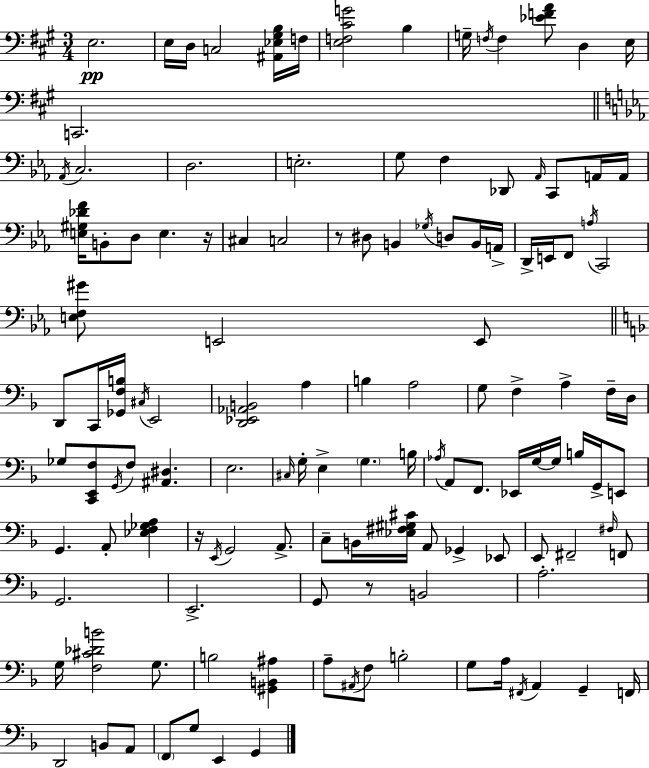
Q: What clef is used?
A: bass